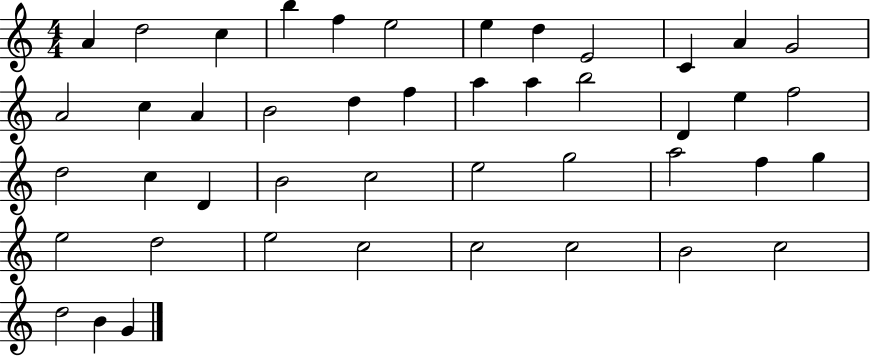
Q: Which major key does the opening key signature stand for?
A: C major